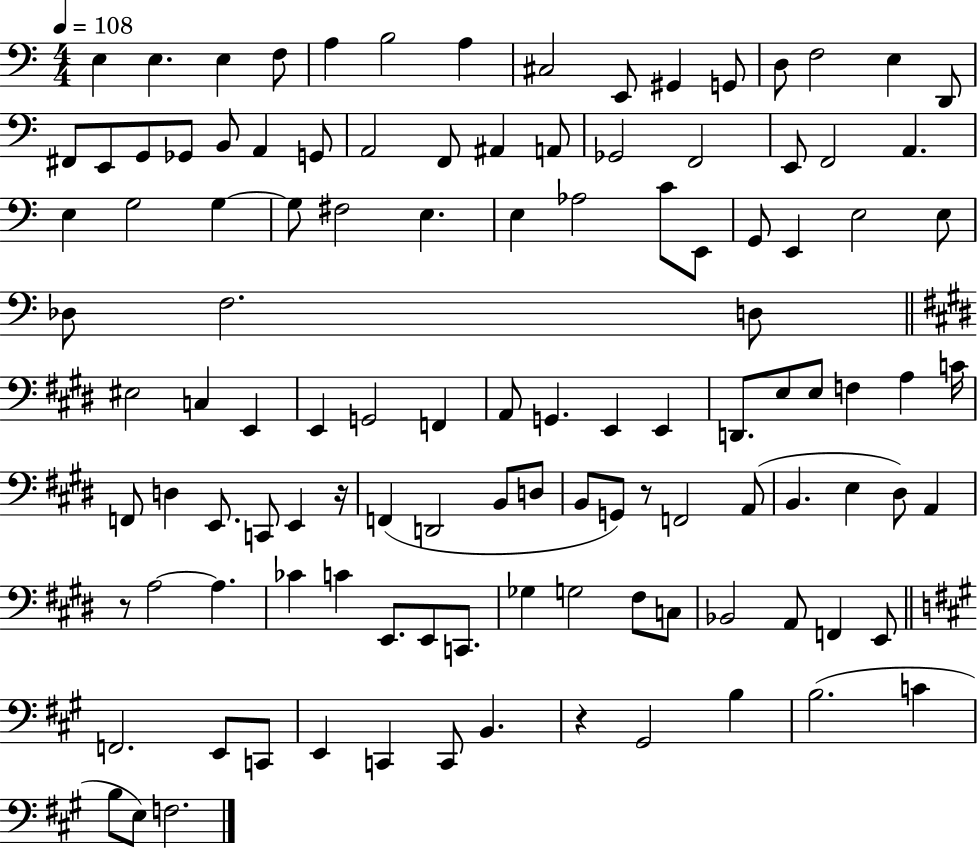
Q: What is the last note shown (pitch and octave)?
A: F3